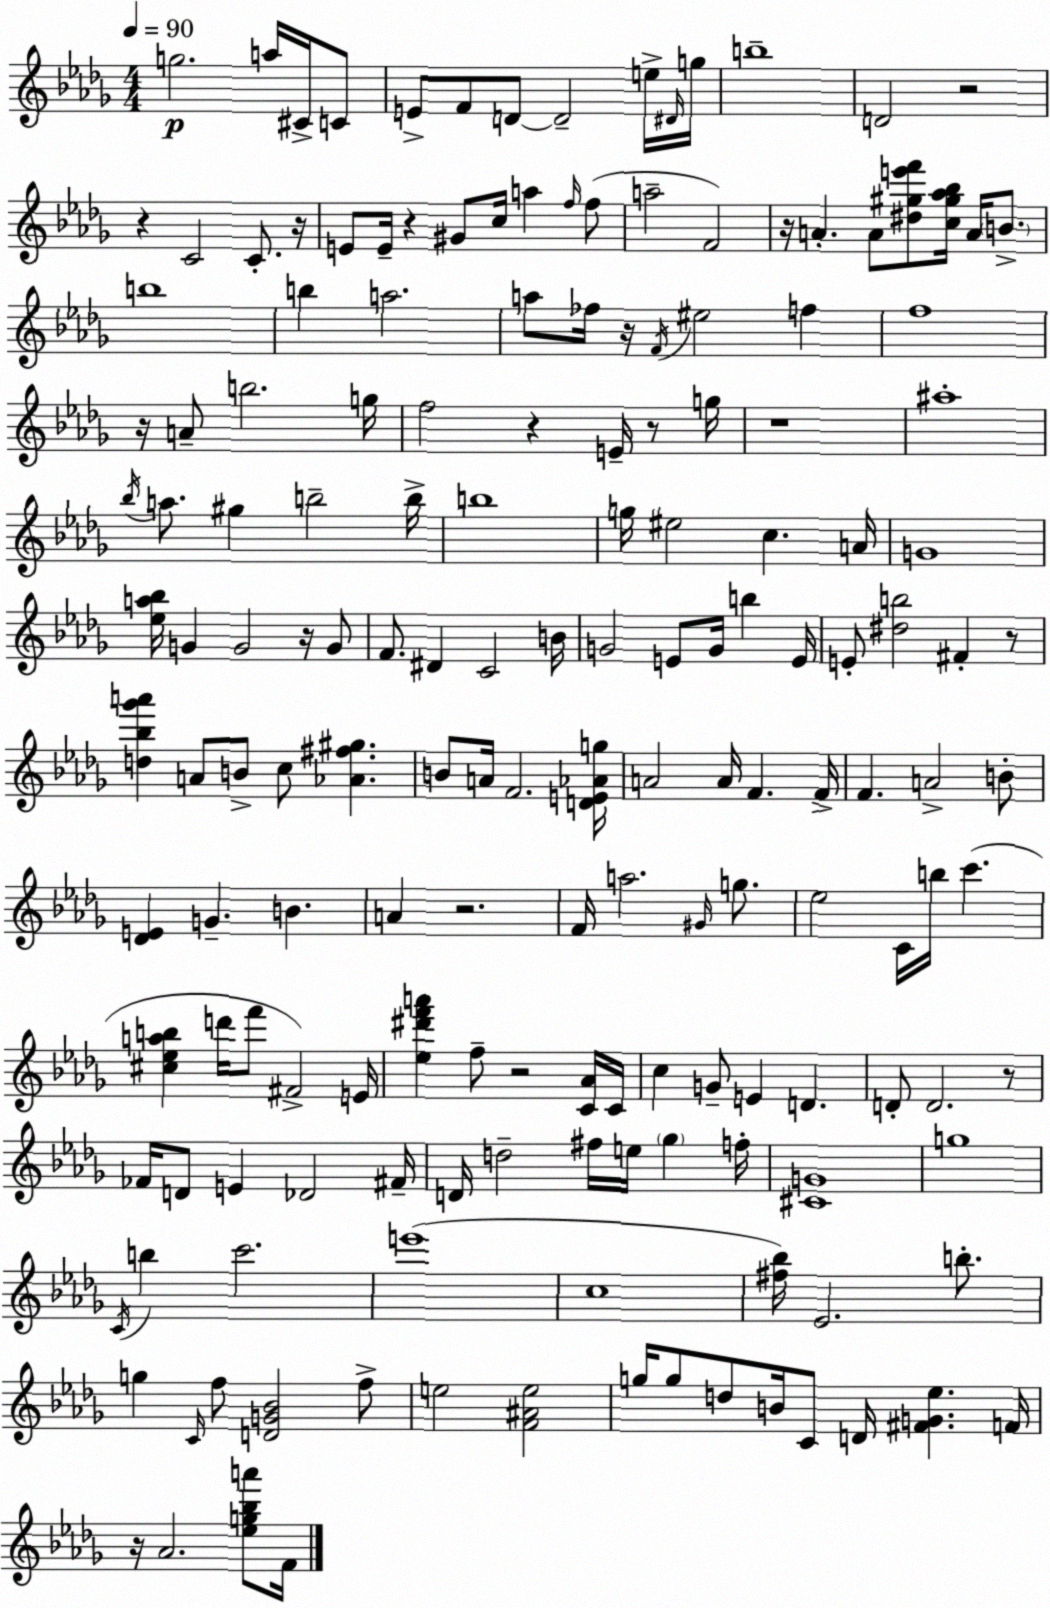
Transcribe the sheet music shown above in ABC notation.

X:1
T:
M:4/4
L:1/8
Q:1/4=90
K:Bbm
!p!=g6 =a/2 !accent!^C/2 =C | !accent!=E F =D- !tenuto!=D4 !accent!=e/2 {^D/2} =g/2 | !tenuto!=b8 | =D4 z4 |
z2 C4 .C3/2 z/2 | =E !tenuto!=E/2 z2 ^G c/2 =a2 {f/2} (f | !tenuto!=a4 F4) | z/2 .=A3 =A [^d^g=e'f'] [c^g_ab]/2 =A/2 !accent!=B3/2 |
=b8 | =b2 =a6 | =a _f/2 z/2 {/=F/2} ^e4 =f2 | f8 |
z/2 !tenuto!=A =b6 =g/2 | f4 z2 !tenuto!=E/2 z =g/2 | z8 | .^a8 |
{/b/2} =a3/2 ^g2 !tenuto!=b4 !accent!=b/2 | =b8 | =g/2 ^e4 c3 =A/2 | =G8 |
[e=ab]/2 =G2 =G4 z/2 =G | F3/2 ^D2 C4 =B/2 | =G4 =E =G/2 =b2 =E/2 | .=E [^d=b]4 .^F2 z |
[=dbg'=a']2 =A !accent!=B c [_A^f^g]3 | =B =A/2 F6 [=D=E_A=g]/2 | =A4 =A/2 F3 !accent!F/2 | F3 !accent!=A4 .=B |
[D=E]2 !tenuto!=G3 =B3 | =A2 z6 | F/2 =a6 {^G/2} =g3/2 | e4 C/2 =b/2 (c'3 |
[^ce=a=b]2 =d'/2 f' !accent!^F4) =E/2 | [e^d'f'=a']2 !tenuto!f z4 [C_A]/2 C/2 | c2 !tenuto!=G =E2 =D3 | .=D =D6 z |
_F/2 =D =E2 _D4 !tenuto!^F/2 | =D/2 !tenuto!=d4 ^f/2 =e/2 g2 .=f/2 | [^C=G]8 | =g8 |
{/C/2} =b2 c'6 | (=e'8 | c8 | [^fb]/2) E6 .=b3/2 |
=g2 {C/2} f [=D=GB]4 !accent!f | =e4 [F^A=e]4 | =g/2 =g =d =B/2 C =D/2 [^F=Ge]3 =F/2 | z/2 A6 [e=gb=a'] F/2 |]